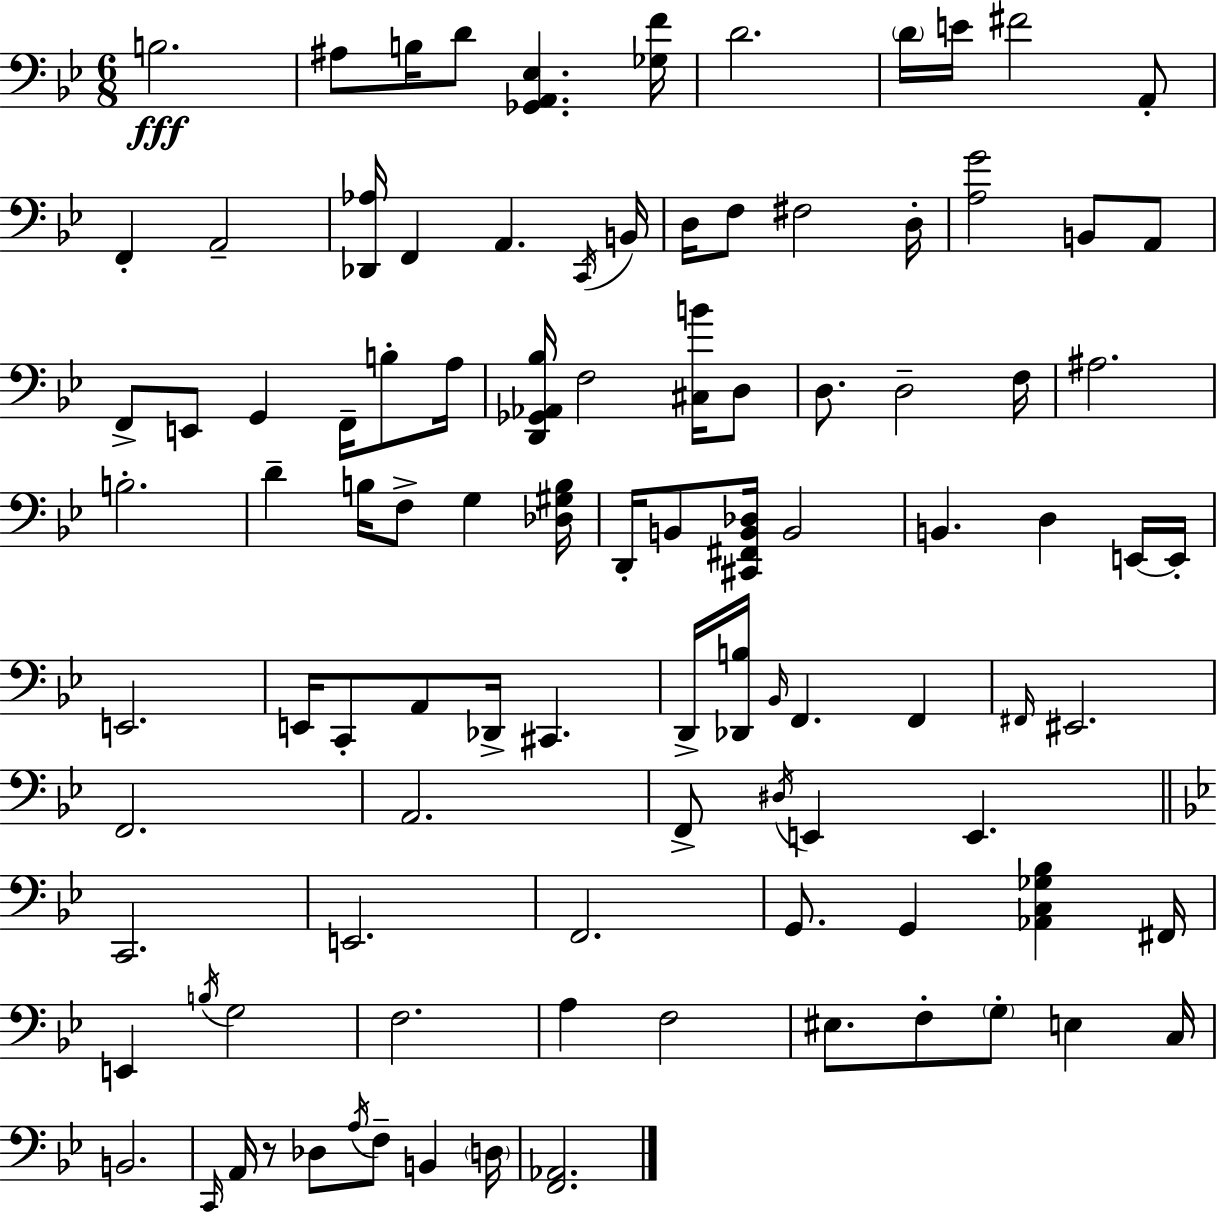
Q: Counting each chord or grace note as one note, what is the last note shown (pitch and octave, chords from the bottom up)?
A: [F2,Ab2]